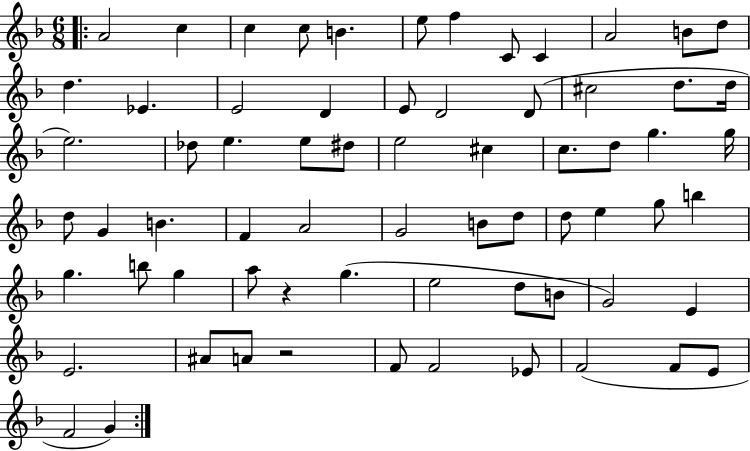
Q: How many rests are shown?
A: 2